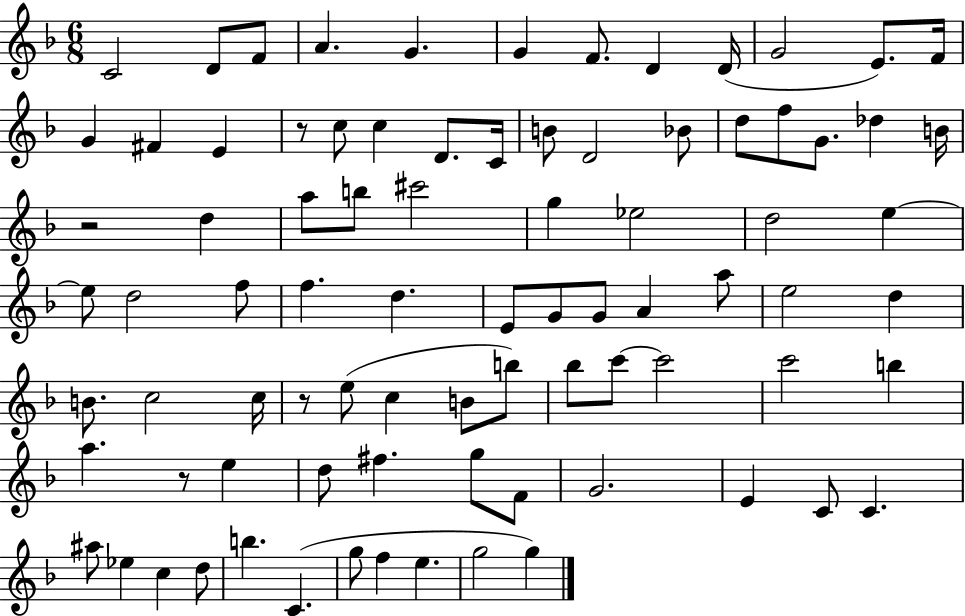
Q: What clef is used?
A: treble